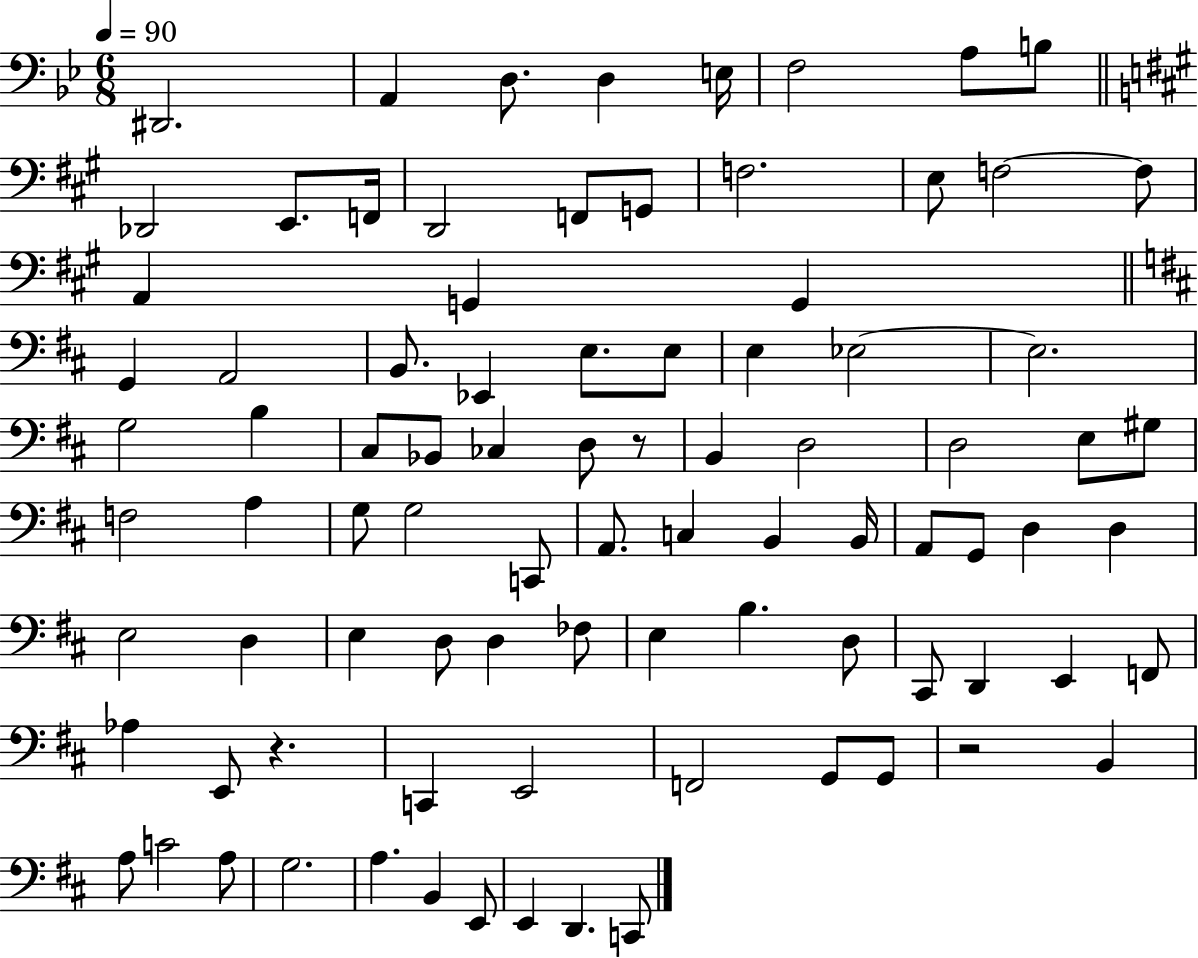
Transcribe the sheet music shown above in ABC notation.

X:1
T:
M:6/8
L:1/8
Q:1/4=90
K:Bb clef=bass
^D,,6 | A,,2 D,3/2 D,2 =E,/2 | F,4 A, =B, ||
K:A clef=bass
_D,,4 E,,3/2 =F,,/2 | D,,4 =F,, =G,, | =F,6 | E, =F,4- =F, |
A,,2 =G,,2 =G,,2 ||
K:D clef=bass
G,,2 A,,4 | B,,3/2 _E,,2 =E,3/2 =E, | E,2 _E,4- | _E,6 |
G,4 B,2 | C, _B,, _C,2 D, z | B,,2 D,4 | D,4 E, ^G, |
=F,4 A,2 | G, G,4 =C,, | A,,3/2 =C,2 B,,2 B,,/2 | A,, G,, D,2 D,2 |
E,4 D,2 | E,2 D, D,2 _F, | E,2 B,3 D, | C,, D,,2 E,,2 =F,, |
_A,2 E,, z3 | =C,,2 E,,4 | =F,,4 G,, G,, | z4 B,,2 |
A, =C4 A, | G,6 | A,3 B,,2 E,, | E,,2 D,,3 =C,, |]